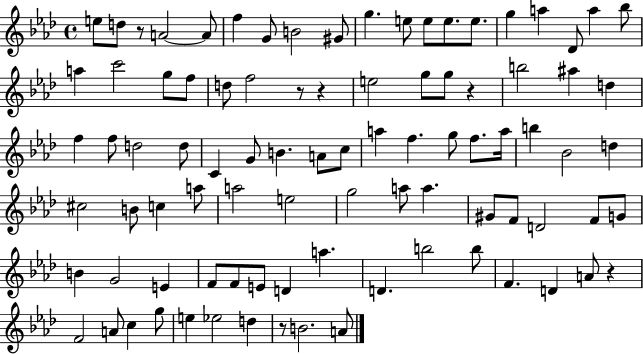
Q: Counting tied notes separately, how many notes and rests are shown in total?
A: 90